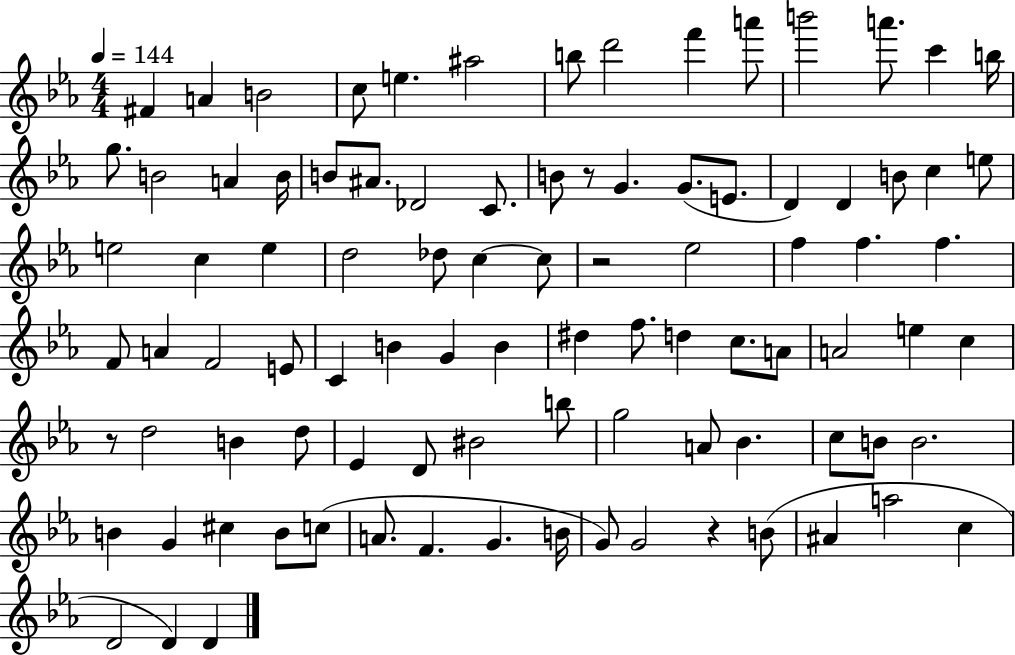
X:1
T:
M:4/4
L:1/8
Q:1/4=144
K:Eb
^F2 =A2 =B4 | c =e3 ^a4 | =b d'4 f'2 =a' | =b'4 =a'3/2 c'2 =b/2 |
g3/2 =B4 =A2 =B/2 | =B ^A3/2 _D4 C3/2 | =B z G3 (G3/2 =E3/2 | D2) D2 =B c2 =e |
=e4 c2 =e2 | d4 _d c2- c | z4 e4 | f2 f3 f3 |
F =A2 F4 =E | C2 =B2 G2 =B2 | ^d2 f3/2 =d2 c3/2 =A | =A4 =e2 c2 |
z d4 =B2 d | E2 D ^B4 =b | g4 =A B3 | c =B =B6 |
=B2 G2 ^c2 =B (=c | =A3/2 F3 G3 =B/2 | G) G4 z2 (=B | ^A2 =a4 c2 |
D4 D2) D2 |]